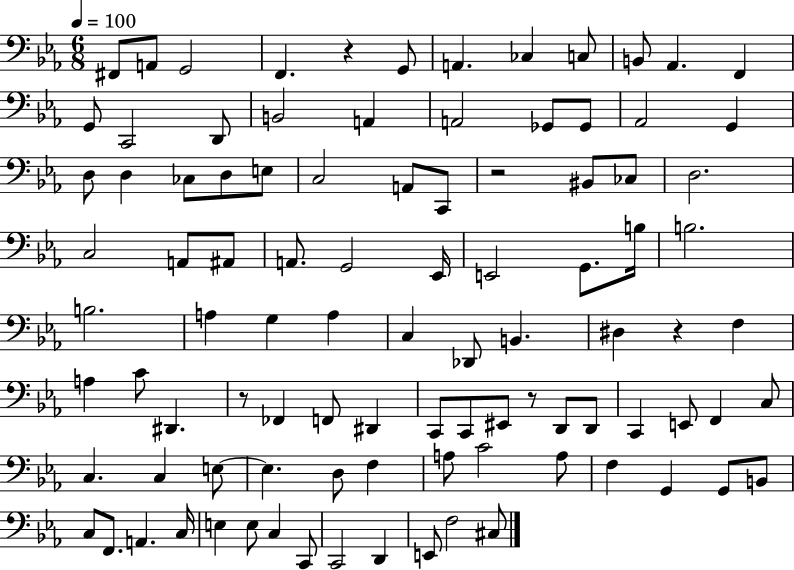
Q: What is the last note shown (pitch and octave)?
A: C#3